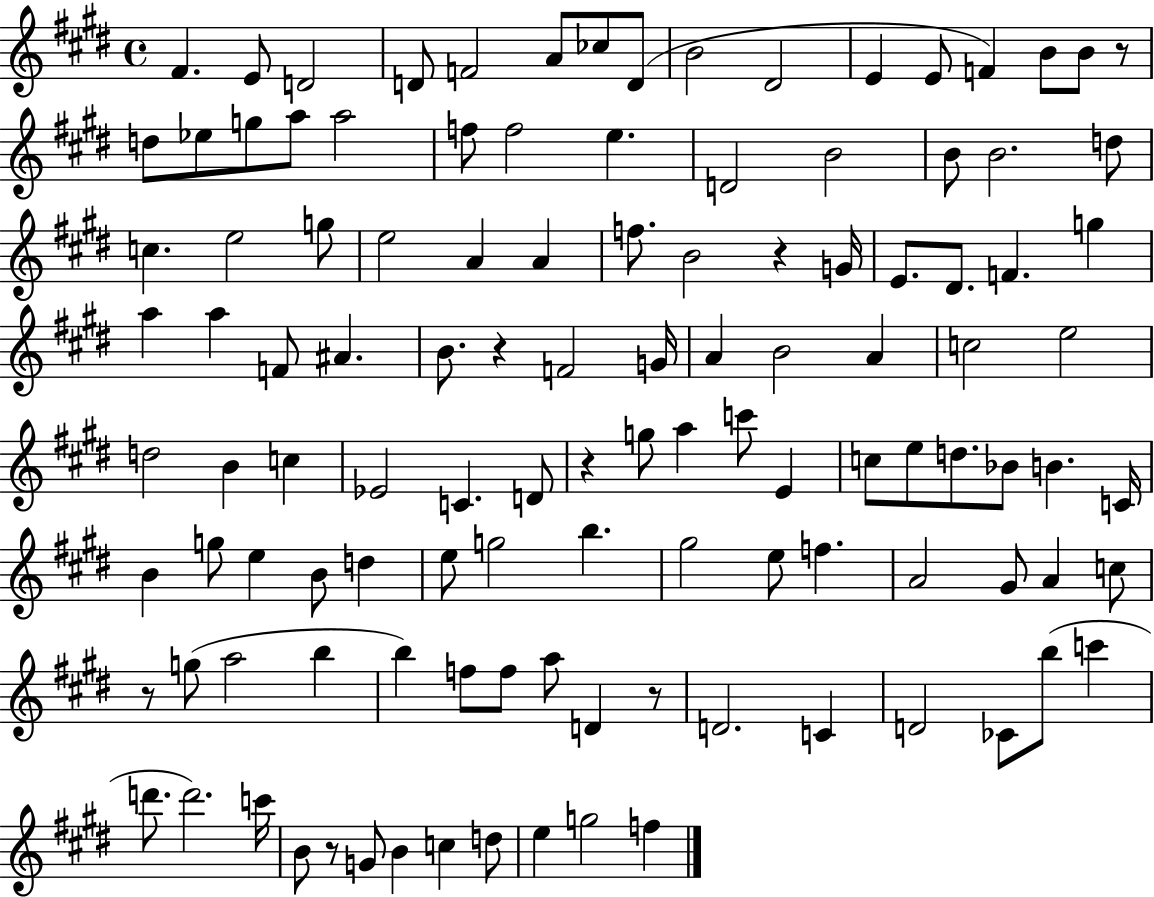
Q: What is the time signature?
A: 4/4